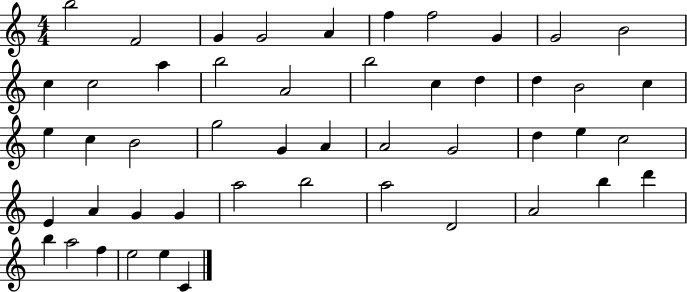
X:1
T:
M:4/4
L:1/8
K:C
b4 F4 | G2 G4 A2 | f2 f4 G2 | G4 B4 |
c2 c4 a2 | b4 A4 | b4 c2 d2 | d2 B4 c2 |
e2 c2 B4 | g4 G2 A2 | A4 G4 | d2 e2 c4 |
E2 A2 G2 G2 | a4 b4 | a4 D4 | A4 b2 d'2 |
b2 a4 f2 | e4 e2 C2 |]